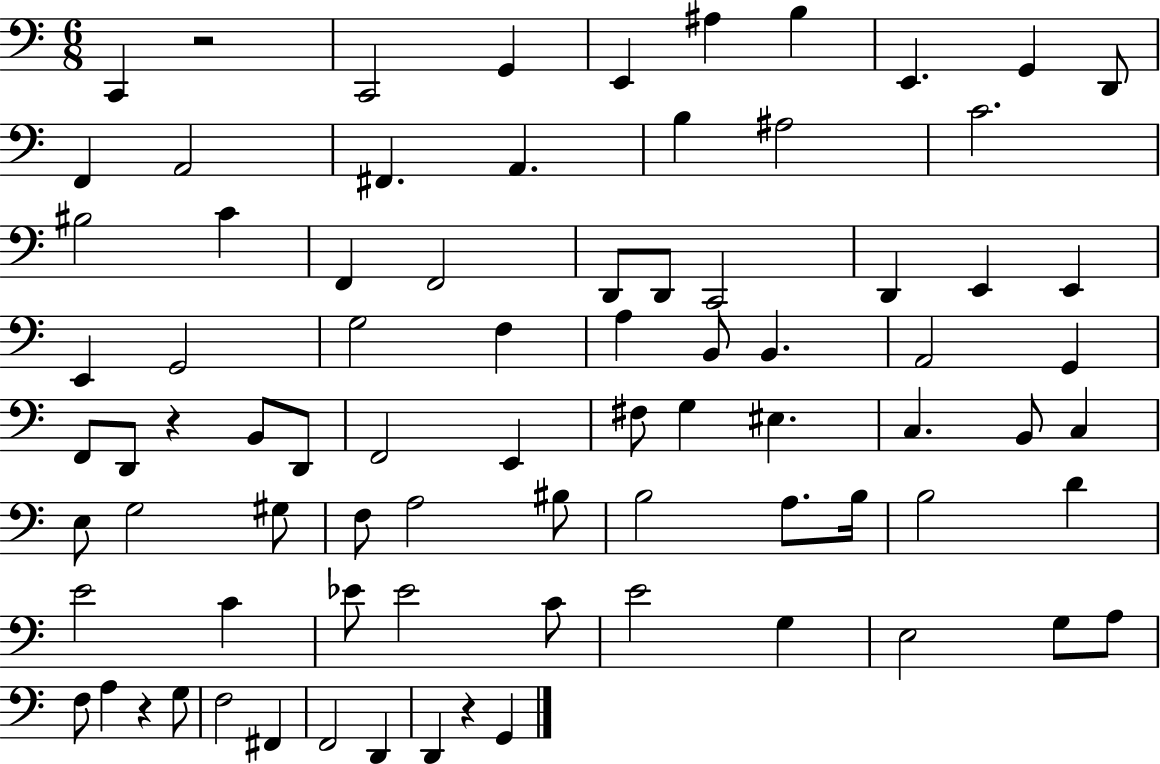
{
  \clef bass
  \numericTimeSignature
  \time 6/8
  \key c \major
  c,4 r2 | c,2 g,4 | e,4 ais4 b4 | e,4. g,4 d,8 | \break f,4 a,2 | fis,4. a,4. | b4 ais2 | c'2. | \break bis2 c'4 | f,4 f,2 | d,8 d,8 c,2 | d,4 e,4 e,4 | \break e,4 g,2 | g2 f4 | a4 b,8 b,4. | a,2 g,4 | \break f,8 d,8 r4 b,8 d,8 | f,2 e,4 | fis8 g4 eis4. | c4. b,8 c4 | \break e8 g2 gis8 | f8 a2 bis8 | b2 a8. b16 | b2 d'4 | \break e'2 c'4 | ees'8 ees'2 c'8 | e'2 g4 | e2 g8 a8 | \break f8 a4 r4 g8 | f2 fis,4 | f,2 d,4 | d,4 r4 g,4 | \break \bar "|."
}